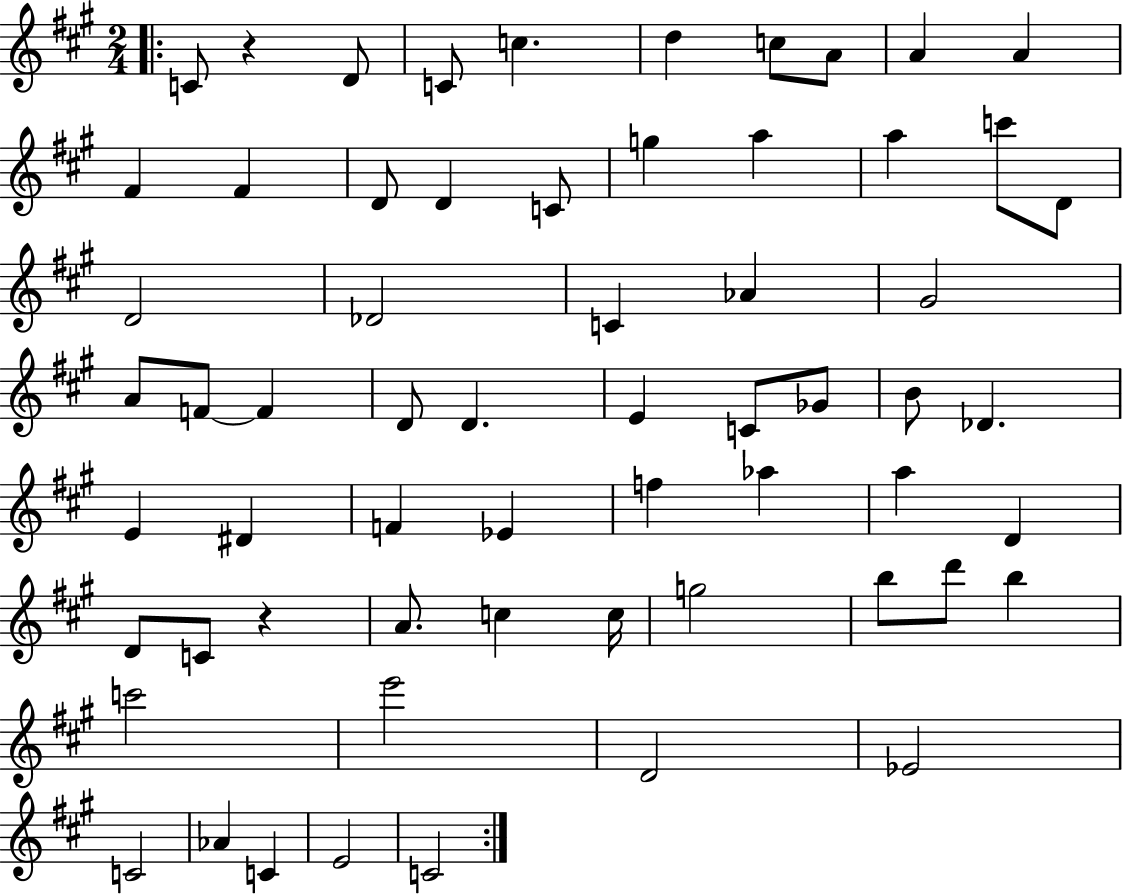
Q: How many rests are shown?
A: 2